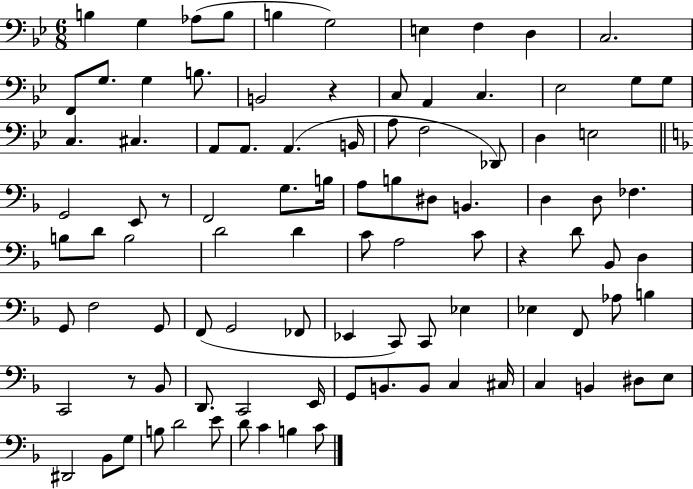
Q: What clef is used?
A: bass